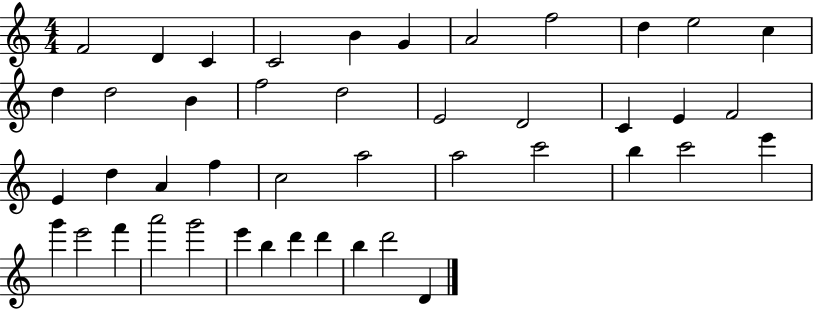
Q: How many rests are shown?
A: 0